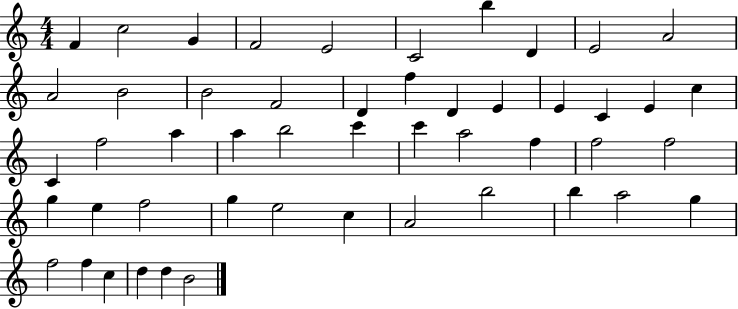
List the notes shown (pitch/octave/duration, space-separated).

F4/q C5/h G4/q F4/h E4/h C4/h B5/q D4/q E4/h A4/h A4/h B4/h B4/h F4/h D4/q F5/q D4/q E4/q E4/q C4/q E4/q C5/q C4/q F5/h A5/q A5/q B5/h C6/q C6/q A5/h F5/q F5/h F5/h G5/q E5/q F5/h G5/q E5/h C5/q A4/h B5/h B5/q A5/h G5/q F5/h F5/q C5/q D5/q D5/q B4/h